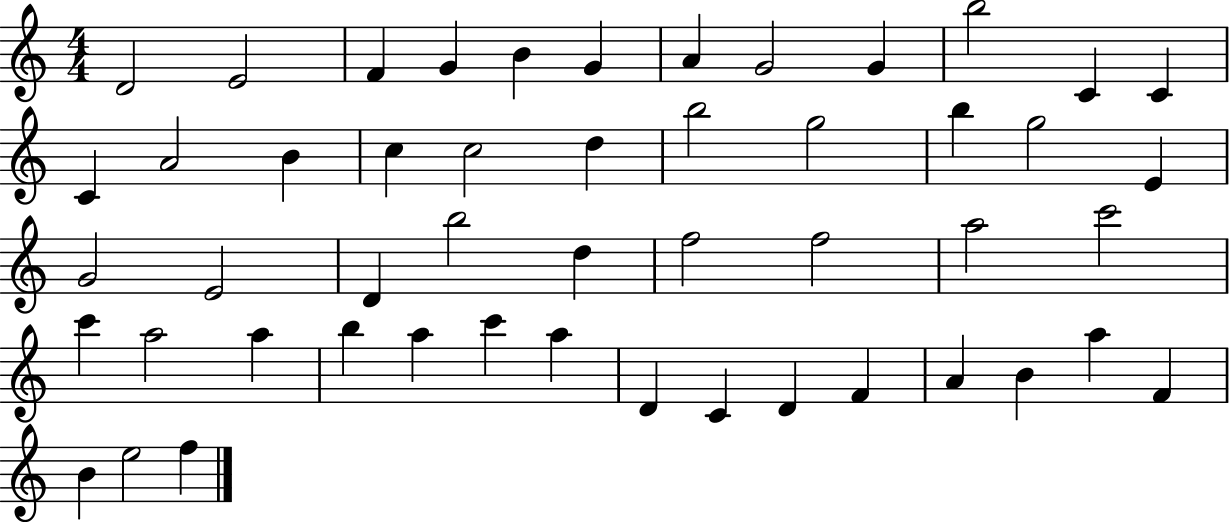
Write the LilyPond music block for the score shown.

{
  \clef treble
  \numericTimeSignature
  \time 4/4
  \key c \major
  d'2 e'2 | f'4 g'4 b'4 g'4 | a'4 g'2 g'4 | b''2 c'4 c'4 | \break c'4 a'2 b'4 | c''4 c''2 d''4 | b''2 g''2 | b''4 g''2 e'4 | \break g'2 e'2 | d'4 b''2 d''4 | f''2 f''2 | a''2 c'''2 | \break c'''4 a''2 a''4 | b''4 a''4 c'''4 a''4 | d'4 c'4 d'4 f'4 | a'4 b'4 a''4 f'4 | \break b'4 e''2 f''4 | \bar "|."
}